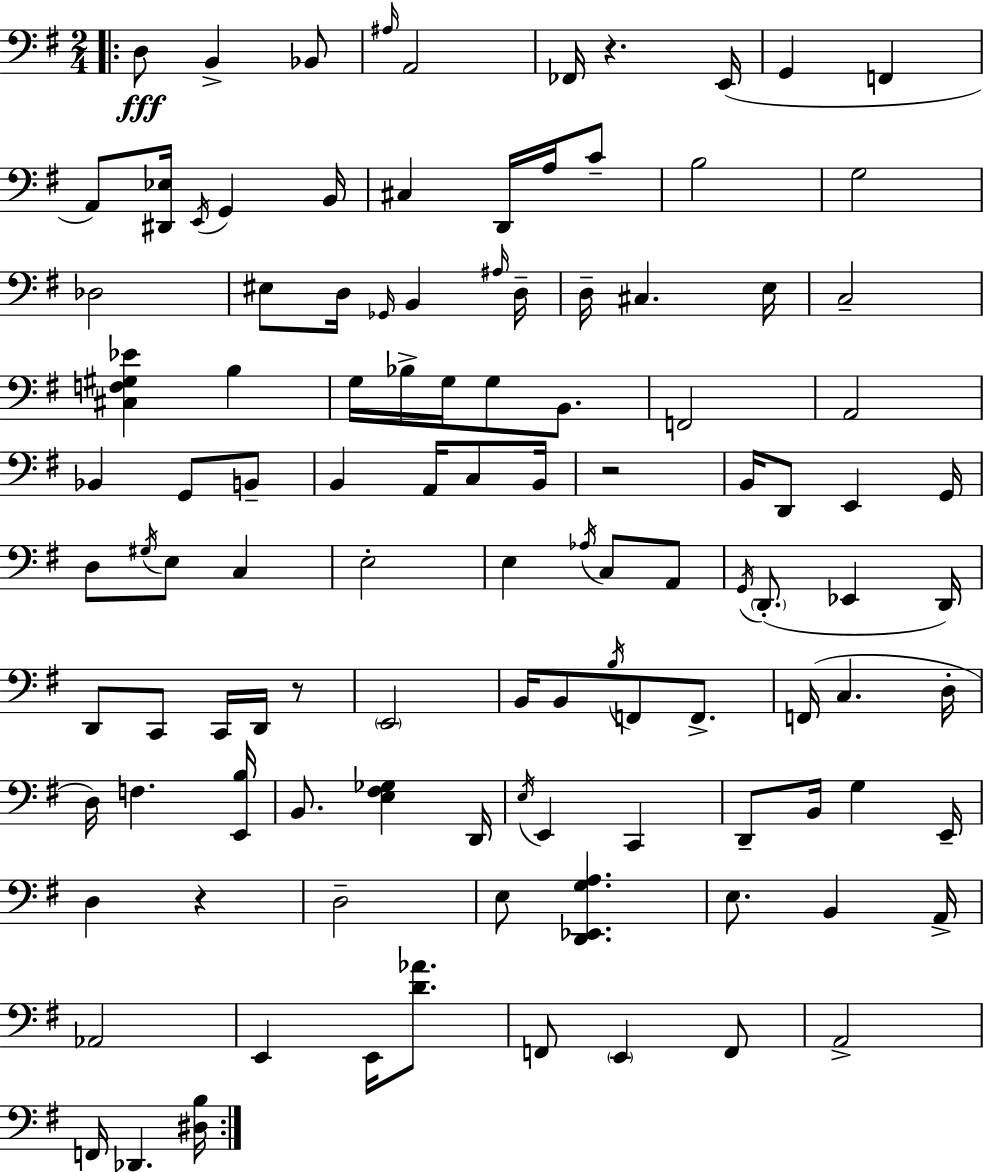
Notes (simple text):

D3/e B2/q Bb2/e {A#3/s} A2/h Fb2/s R/q. E2/s G2/q F2/q A2/e [D#2,Eb3]/s {E2/s} G2/q B2/s C#3/q D2/s A3/s C4/e B3/h G3/h Db3/h E#3/e D3/s {Gb2/s} B2/q {A#3/s} D3/s D3/s C#3/q. E3/s C3/h [C#3,F3,G#3,Eb4]/q B3/q G3/s Bb3/s G3/s G3/e B2/e. F2/h A2/h Bb2/q G2/e B2/e B2/q A2/s C3/e B2/s R/h B2/s D2/e E2/q G2/s D3/e {G#3/s} E3/e C3/q E3/h E3/q {Ab3/s} C3/e A2/e {G2/s} D2/e. Eb2/q D2/s D2/e C2/e C2/s D2/s R/e E2/h B2/s B2/e {B3/s} F2/e F2/e. F2/s C3/q. D3/s D3/s F3/q. [E2,B3]/s B2/e. [E3,F#3,Gb3]/q D2/s {E3/s} E2/q C2/q D2/e B2/s G3/q E2/s D3/q R/q D3/h E3/e [D2,Eb2,G3,A3]/q. E3/e. B2/q A2/s Ab2/h E2/q E2/s [D4,Ab4]/e. F2/e E2/q F2/e A2/h F2/s Db2/q. [D#3,B3]/s